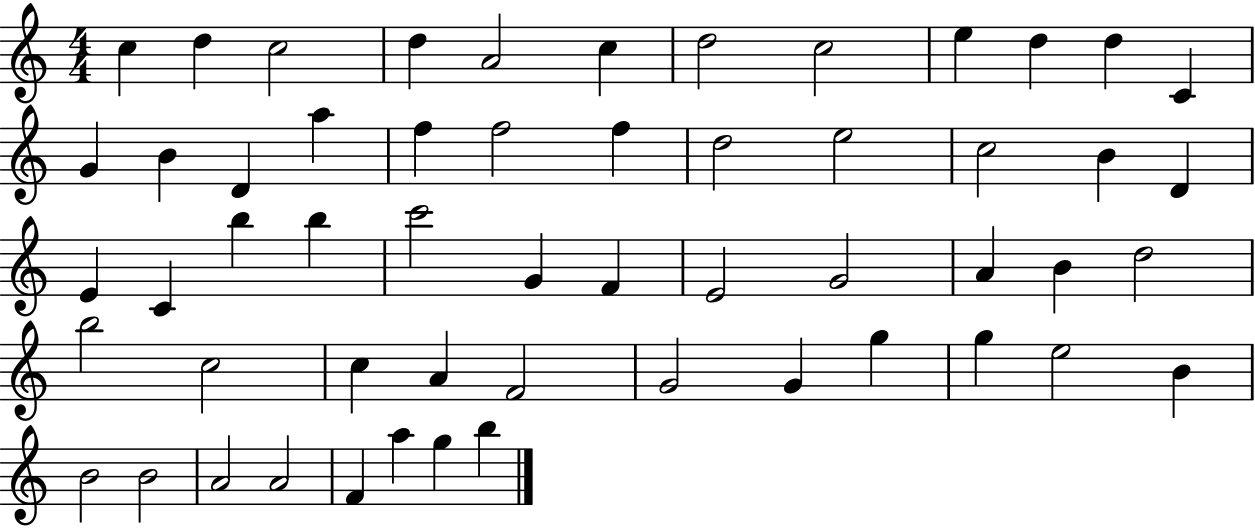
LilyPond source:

{
  \clef treble
  \numericTimeSignature
  \time 4/4
  \key c \major
  c''4 d''4 c''2 | d''4 a'2 c''4 | d''2 c''2 | e''4 d''4 d''4 c'4 | \break g'4 b'4 d'4 a''4 | f''4 f''2 f''4 | d''2 e''2 | c''2 b'4 d'4 | \break e'4 c'4 b''4 b''4 | c'''2 g'4 f'4 | e'2 g'2 | a'4 b'4 d''2 | \break b''2 c''2 | c''4 a'4 f'2 | g'2 g'4 g''4 | g''4 e''2 b'4 | \break b'2 b'2 | a'2 a'2 | f'4 a''4 g''4 b''4 | \bar "|."
}